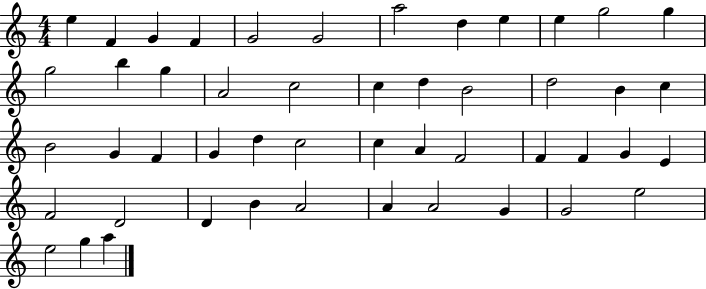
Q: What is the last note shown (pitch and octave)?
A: A5